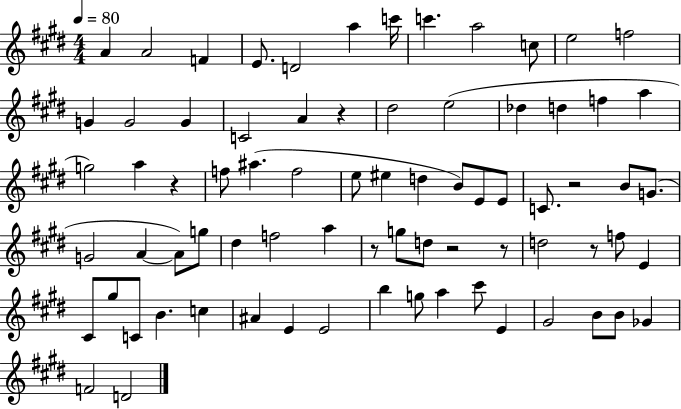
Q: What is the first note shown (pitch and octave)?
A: A4